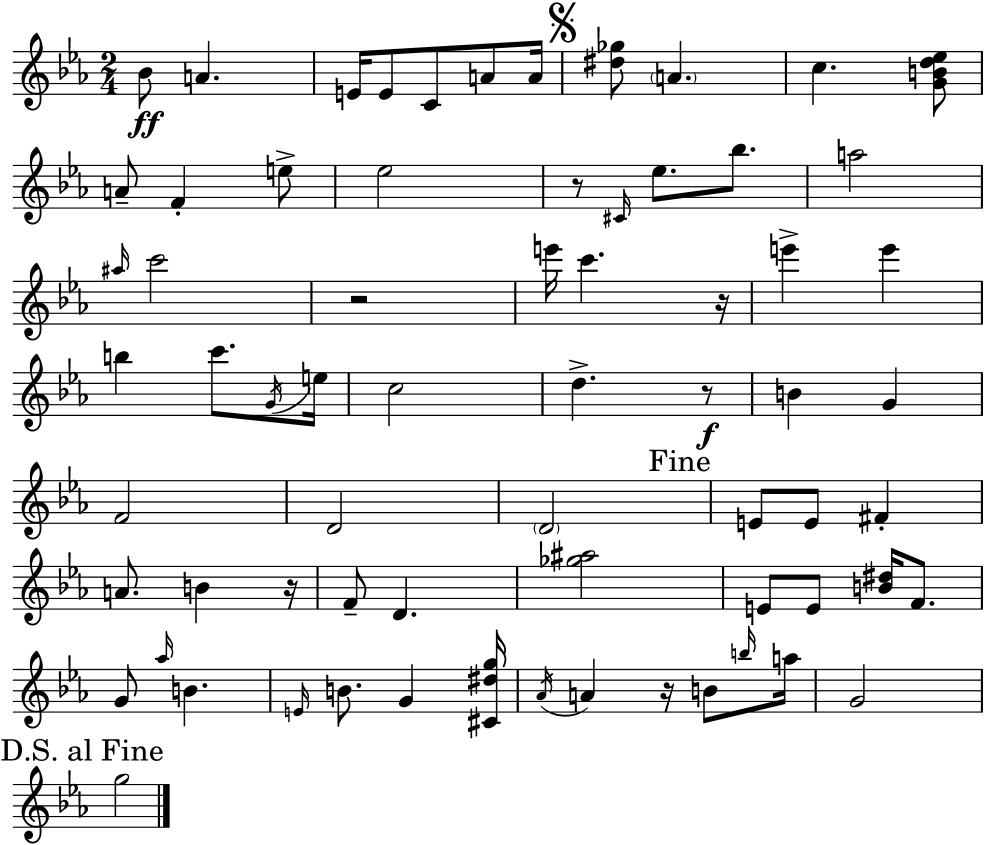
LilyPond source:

{
  \clef treble
  \numericTimeSignature
  \time 2/4
  \key ees \major
  bes'8\ff a'4. | e'16 e'8 c'8 a'8 a'16 | \mark \markup { \musicglyph "scripts.segno" } <dis'' ges''>8 \parenthesize a'4. | c''4. <g' b' d'' ees''>8 | \break a'8-- f'4-. e''8-> | ees''2 | r8 \grace { cis'16 } ees''8. bes''8. | a''2 | \break \grace { ais''16 } c'''2 | r2 | e'''16 c'''4. r16 | e'''4-> e'''4 | \break b''4 c'''8. \acciaccatura { g'16 } e''16 | c''2 | d''4.-> r8\f | b'4 g'4 | \break f'2 | d'2 | \parenthesize d'2 | \once \override Score.RehearsalMark.break-visibility = #begin-of-line-invisible \once \override Score.RehearsalMark.self-alignment-X = #RIGHT \mark "Fine" e'8 e'8 fis'4-. | \break a'8. b'4 r16 | f'8-- d'4. | <ges'' ais''>2 | e'8 e'8 <b' dis''>16 f'8. | \break g'8 \grace { aes''16 } b'4. | \grace { e'16 } b'8. g'4 <cis' dis'' g''>16 | \acciaccatura { aes'16 } a'4 r16 b'8 \grace { b''16 } a''16 | g'2 | \break g''2 | \once \override Score.RehearsalMark.break-visibility = #begin-of-line-invisible \once \override Score.RehearsalMark.self-alignment-X = #RIGHT \mark "D.S. al Fine" \bar "|."
}